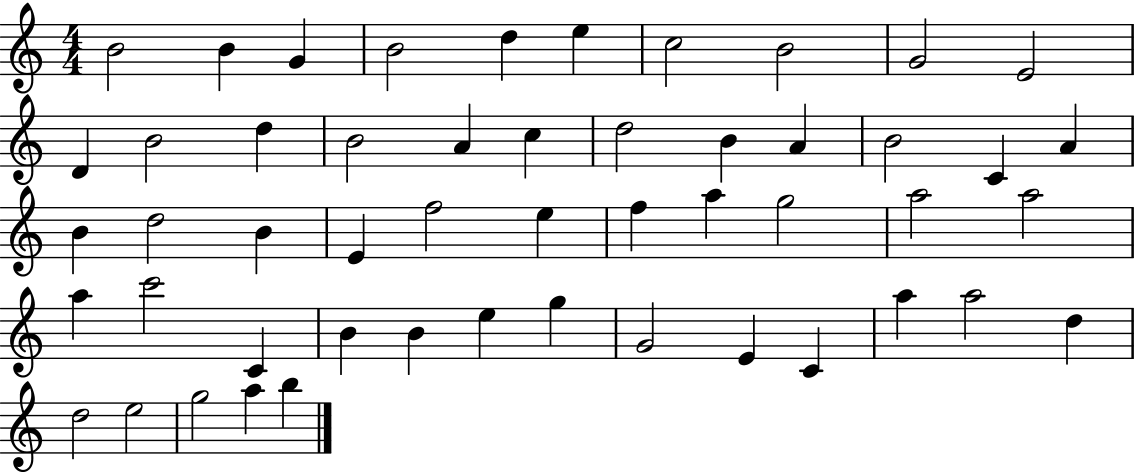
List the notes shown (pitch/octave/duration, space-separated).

B4/h B4/q G4/q B4/h D5/q E5/q C5/h B4/h G4/h E4/h D4/q B4/h D5/q B4/h A4/q C5/q D5/h B4/q A4/q B4/h C4/q A4/q B4/q D5/h B4/q E4/q F5/h E5/q F5/q A5/q G5/h A5/h A5/h A5/q C6/h C4/q B4/q B4/q E5/q G5/q G4/h E4/q C4/q A5/q A5/h D5/q D5/h E5/h G5/h A5/q B5/q